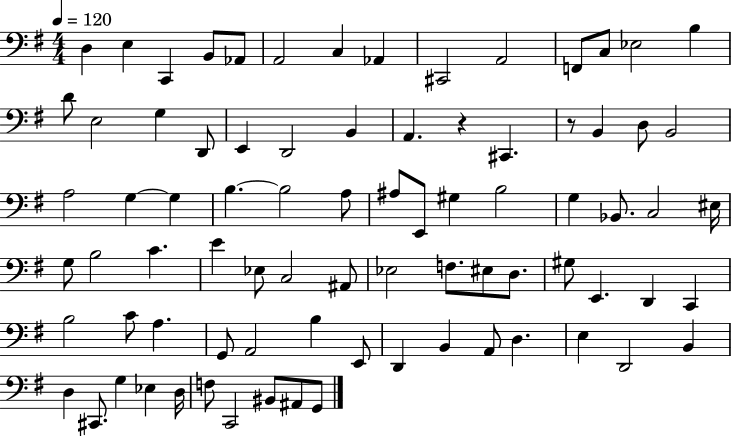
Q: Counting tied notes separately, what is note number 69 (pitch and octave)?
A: B2